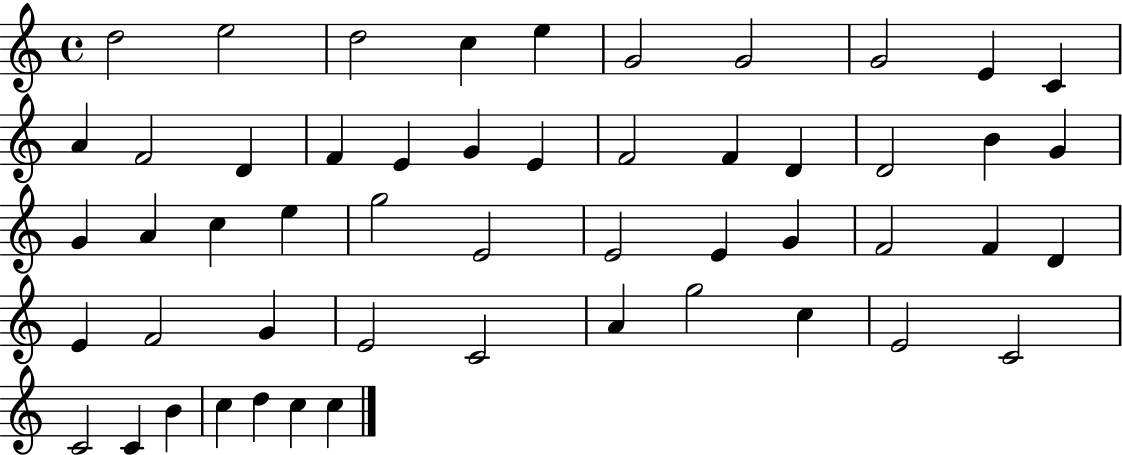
D5/h E5/h D5/h C5/q E5/q G4/h G4/h G4/h E4/q C4/q A4/q F4/h D4/q F4/q E4/q G4/q E4/q F4/h F4/q D4/q D4/h B4/q G4/q G4/q A4/q C5/q E5/q G5/h E4/h E4/h E4/q G4/q F4/h F4/q D4/q E4/q F4/h G4/q E4/h C4/h A4/q G5/h C5/q E4/h C4/h C4/h C4/q B4/q C5/q D5/q C5/q C5/q